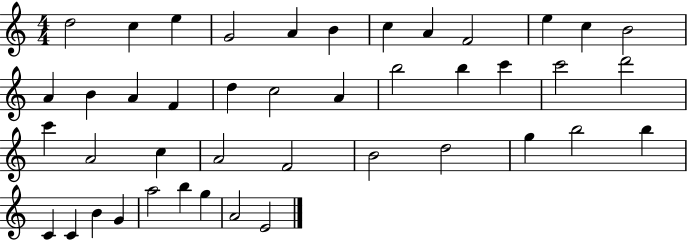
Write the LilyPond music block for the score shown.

{
  \clef treble
  \numericTimeSignature
  \time 4/4
  \key c \major
  d''2 c''4 e''4 | g'2 a'4 b'4 | c''4 a'4 f'2 | e''4 c''4 b'2 | \break a'4 b'4 a'4 f'4 | d''4 c''2 a'4 | b''2 b''4 c'''4 | c'''2 d'''2 | \break c'''4 a'2 c''4 | a'2 f'2 | b'2 d''2 | g''4 b''2 b''4 | \break c'4 c'4 b'4 g'4 | a''2 b''4 g''4 | a'2 e'2 | \bar "|."
}